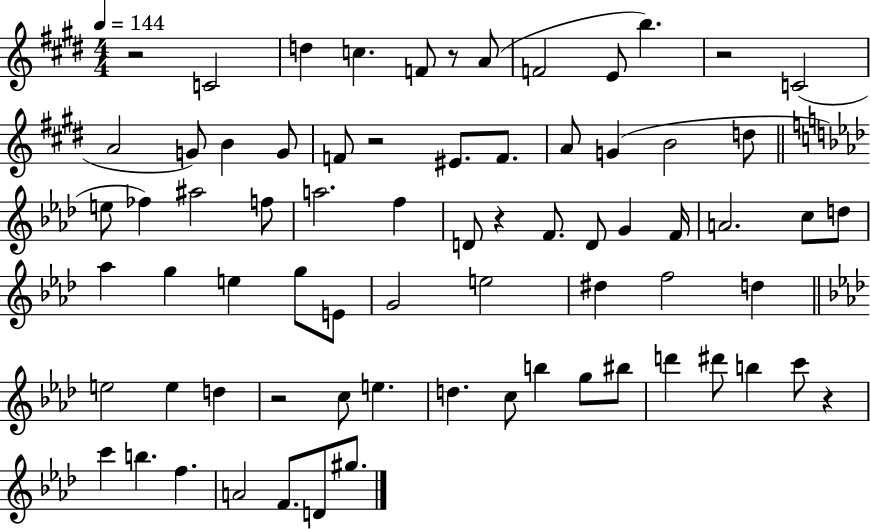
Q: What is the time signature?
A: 4/4